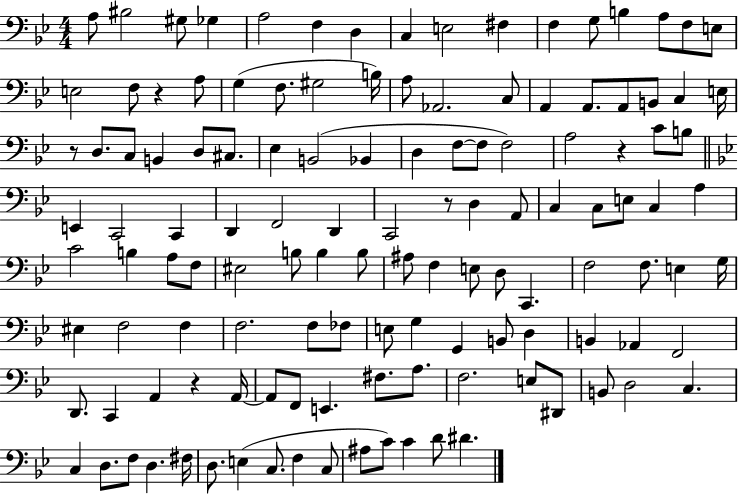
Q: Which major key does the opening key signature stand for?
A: Bb major